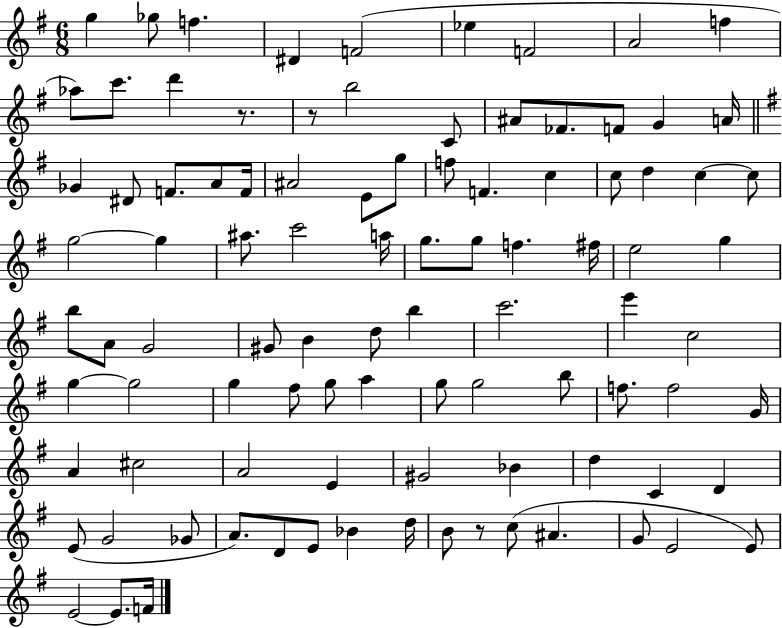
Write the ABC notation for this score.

X:1
T:
M:6/8
L:1/8
K:G
g2 _g =f3 | ^D2 (=F4 | _e2 =F4 | A4 =f2 |
_a) c'3/2 d'2 z3/2 | z b4 C | ^A _F3/2 =F G2 =A/2 ||
K:Em
_G2 ^D =F3/2 A =F/2 | ^A4 E g | =f =F3 c2 | c d2 c2- c |
g4- g2 | ^a3/2 c'4 =a/2 | g3/2 g =f3 ^f/2 | e4 g2 |
b A G4 | ^G B2 d b2 | c'6 | e'2 c4 |
g2- g4 | g2 f g a2 | g g4 b | =f3/2 =f4 G/2 |
A2 ^c4 | A4 E2 | ^G4 _B2 | d2 C2 D2 |
(E G4 _G | A3/2) D E _B2 d/2 | B z (c ^A3 | G E4 E) |
E4- E3/2 =F/2 |]